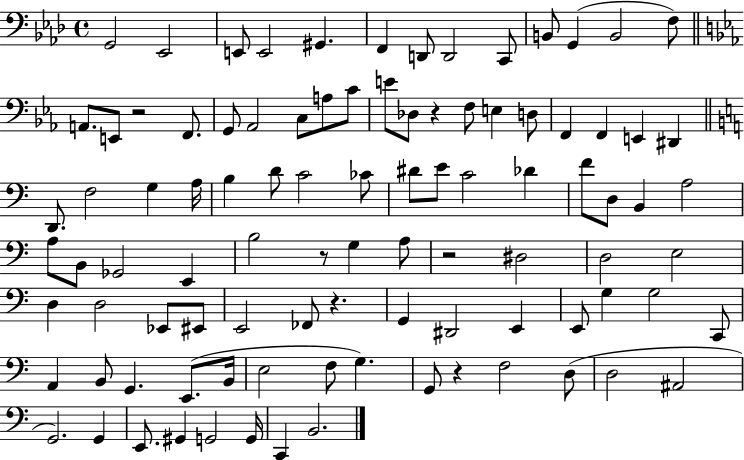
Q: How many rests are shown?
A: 6